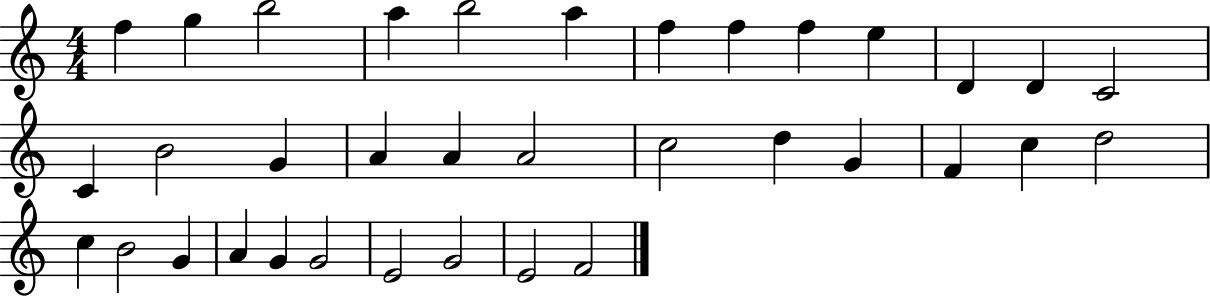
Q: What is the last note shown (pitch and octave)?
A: F4